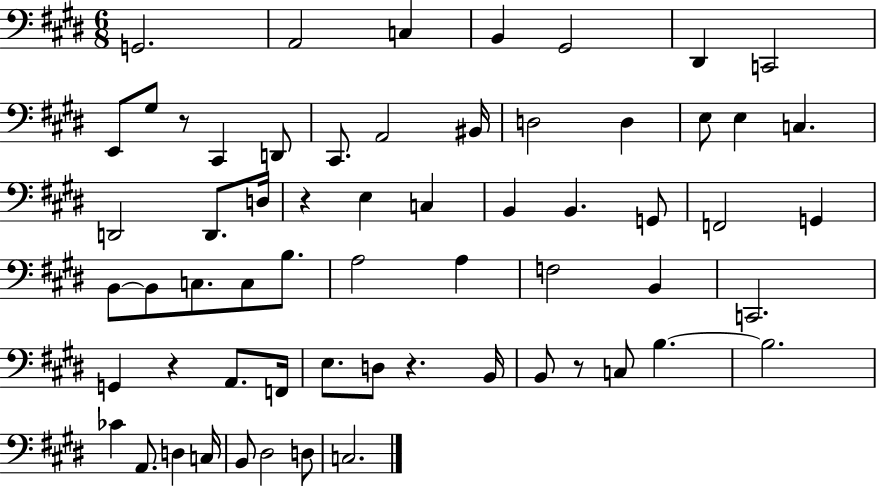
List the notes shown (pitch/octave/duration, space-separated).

G2/h. A2/h C3/q B2/q G#2/h D#2/q C2/h E2/e G#3/e R/e C#2/q D2/e C#2/e. A2/h B#2/s D3/h D3/q E3/e E3/q C3/q. D2/h D2/e. D3/s R/q E3/q C3/q B2/q B2/q. G2/e F2/h G2/q B2/e B2/e C3/e. C3/e B3/e. A3/h A3/q F3/h B2/q C2/h. G2/q R/q A2/e. F2/s E3/e. D3/e R/q. B2/s B2/e R/e C3/e B3/q. B3/h. Cb4/q A2/e. D3/q C3/s B2/e D#3/h D3/e C3/h.